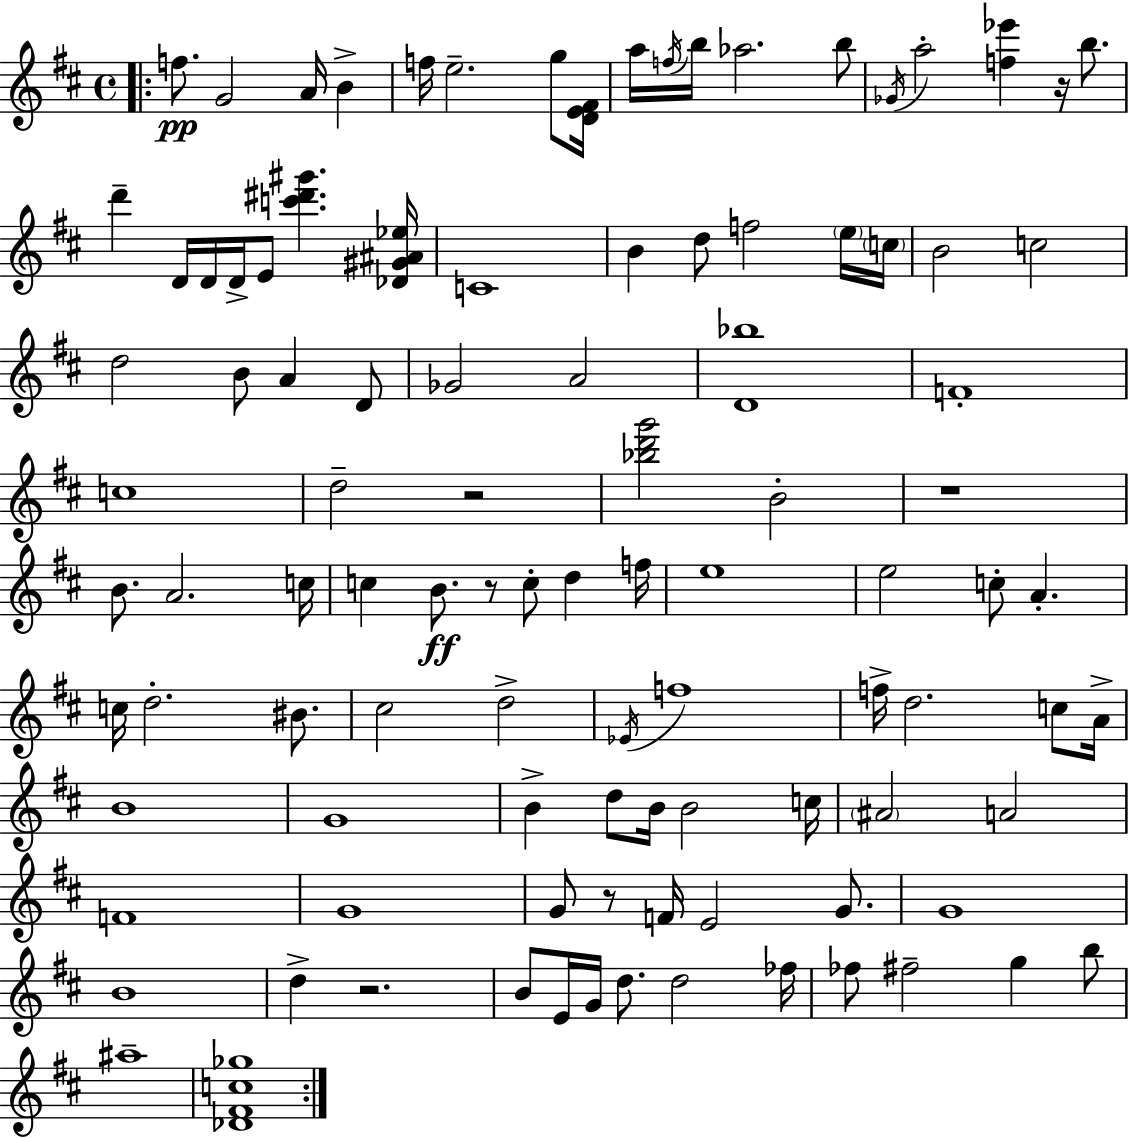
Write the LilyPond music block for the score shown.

{
  \clef treble
  \time 4/4
  \defaultTimeSignature
  \key d \major
  \repeat volta 2 { \bar ".|:" f''8.\pp g'2 a'16 b'4-> | f''16 e''2.-- g''8 <d' e' fis'>16 | a''16 \acciaccatura { f''16 } b''16 aes''2. b''8 | \acciaccatura { ges'16 } a''2-. <f'' ees'''>4 r16 b''8. | \break d'''4-- d'16 d'16 d'16-> e'8 <c''' dis''' gis'''>4. <des' gis' ais' ees''>16 | c'1 | b'4 d''8 f''2 \parenthesize e''16 \parenthesize c''16 | b'2 c''2 | \break d''2 b'8 a'4 d'8 | ges'2 a'2 | <d' bes''>1 | f'1-. | \break c''1 | d''2-- r2 | <bes'' d''' g'''>2 b'2-. | r1 | \break b'8. a'2. c''16 | c''4 b'8.\ff r8 c''8-. d''4 f''16 | e''1 | e''2 c''8-. a'4.-. | \break c''16 d''2.-. bis'8. | cis''2 d''2-> | \acciaccatura { ees'16 } f''1 | f''16-> d''2. c''8 a'16-> | \break b'1 | g'1 | b'4-> d''8 b'16 b'2 c''16 | \parenthesize ais'2 a'2 | \break f'1 | g'1 | g'8 r8 f'16 e'2 g'8. | g'1 | \break b'1 | d''4-> r2. | b'8 e'16 g'16 d''8. d''2 fes''16 | fes''8 fis''2-- g''4 b''8 | \break ais''1-- | <des' fis' c'' ges''>1 | }
}